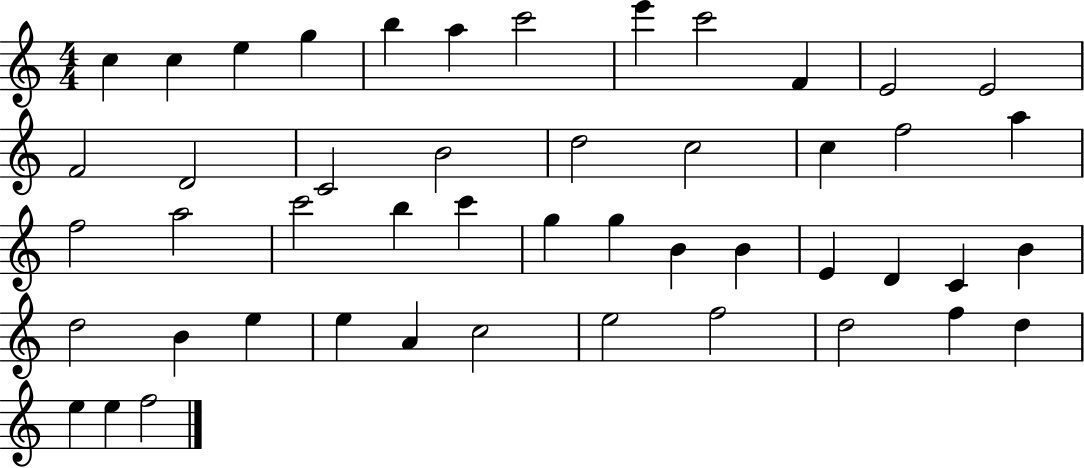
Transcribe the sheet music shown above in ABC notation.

X:1
T:
M:4/4
L:1/8
K:C
c2 c2 e2 g2 | b2 a2 c'4 | e'2 c'4 F2 | E4 E4 |
F4 D4 | C4 B4 | d4 c4 | c2 f4 a2 |
f4 a4 | c'4 b2 c'2 | g2 g2 B2 B2 | E2 D2 C2 B2 |
d4 B2 e2 | e2 A2 c4 | e4 f4 | d4 f2 d2 |
e2 e2 f4 |]